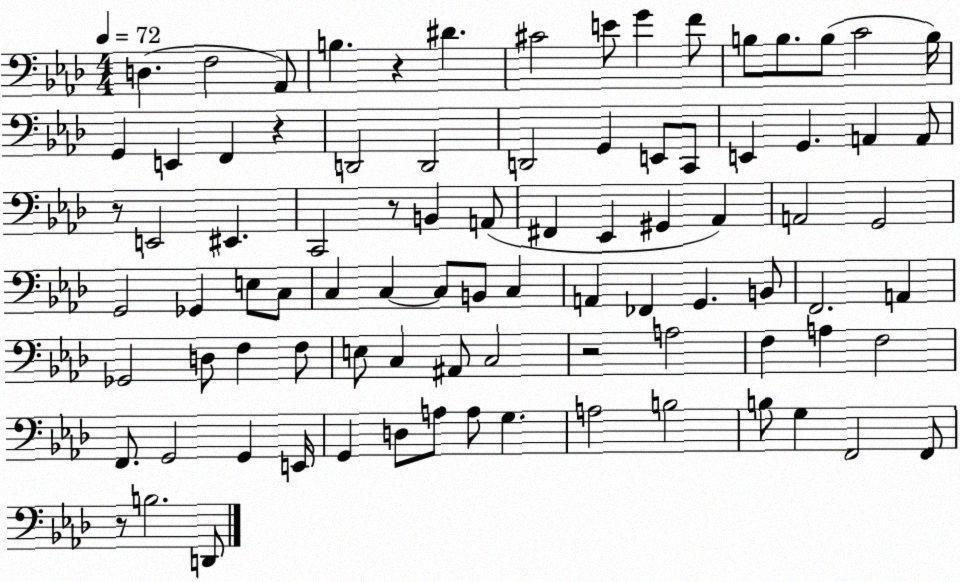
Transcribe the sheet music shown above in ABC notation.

X:1
T:
M:4/4
L:1/8
Q:1/4=72
K:Ab clef=bass
(=D,3 F,4 A,,) | =B,3 z2 ^D3 | ^C4 =E G2 F | =B, =B,3/2 (=B, C4 =B,/2) |
G,,2 =E,,2 F,,2 z2 | =D,,4 =D,,4 | =D,,4 G,,2 =E,, C,, | =E,,2 G,,3 =A,,2 =A,, |
z =E,,4 ^E,,3 | C,,4 z =B,,2 (=A,, | ^F,,2 E,,2 ^G,,2 A,,2) | =A,,4 G,,4 |
G,,4 _G,,2 =E, C, | C,2 C,2- C, =B,, C,2 | =A,,2 _F,,2 G,,3 =B,, | F,,6 =A,,2 |
_G,,4 =D, F,2 F, | =E, C,2 ^A,, C,4 | z4 =A,4 | F,2 =A,2 F,4 |
F,,3/2 G,,4 G,,2 =E,,/2 | G,,2 =D, =A, =A, G,3 | =A,4 =B,4 | =B, G,2 F,,4 F,, |
z =B,6 =D,, |]